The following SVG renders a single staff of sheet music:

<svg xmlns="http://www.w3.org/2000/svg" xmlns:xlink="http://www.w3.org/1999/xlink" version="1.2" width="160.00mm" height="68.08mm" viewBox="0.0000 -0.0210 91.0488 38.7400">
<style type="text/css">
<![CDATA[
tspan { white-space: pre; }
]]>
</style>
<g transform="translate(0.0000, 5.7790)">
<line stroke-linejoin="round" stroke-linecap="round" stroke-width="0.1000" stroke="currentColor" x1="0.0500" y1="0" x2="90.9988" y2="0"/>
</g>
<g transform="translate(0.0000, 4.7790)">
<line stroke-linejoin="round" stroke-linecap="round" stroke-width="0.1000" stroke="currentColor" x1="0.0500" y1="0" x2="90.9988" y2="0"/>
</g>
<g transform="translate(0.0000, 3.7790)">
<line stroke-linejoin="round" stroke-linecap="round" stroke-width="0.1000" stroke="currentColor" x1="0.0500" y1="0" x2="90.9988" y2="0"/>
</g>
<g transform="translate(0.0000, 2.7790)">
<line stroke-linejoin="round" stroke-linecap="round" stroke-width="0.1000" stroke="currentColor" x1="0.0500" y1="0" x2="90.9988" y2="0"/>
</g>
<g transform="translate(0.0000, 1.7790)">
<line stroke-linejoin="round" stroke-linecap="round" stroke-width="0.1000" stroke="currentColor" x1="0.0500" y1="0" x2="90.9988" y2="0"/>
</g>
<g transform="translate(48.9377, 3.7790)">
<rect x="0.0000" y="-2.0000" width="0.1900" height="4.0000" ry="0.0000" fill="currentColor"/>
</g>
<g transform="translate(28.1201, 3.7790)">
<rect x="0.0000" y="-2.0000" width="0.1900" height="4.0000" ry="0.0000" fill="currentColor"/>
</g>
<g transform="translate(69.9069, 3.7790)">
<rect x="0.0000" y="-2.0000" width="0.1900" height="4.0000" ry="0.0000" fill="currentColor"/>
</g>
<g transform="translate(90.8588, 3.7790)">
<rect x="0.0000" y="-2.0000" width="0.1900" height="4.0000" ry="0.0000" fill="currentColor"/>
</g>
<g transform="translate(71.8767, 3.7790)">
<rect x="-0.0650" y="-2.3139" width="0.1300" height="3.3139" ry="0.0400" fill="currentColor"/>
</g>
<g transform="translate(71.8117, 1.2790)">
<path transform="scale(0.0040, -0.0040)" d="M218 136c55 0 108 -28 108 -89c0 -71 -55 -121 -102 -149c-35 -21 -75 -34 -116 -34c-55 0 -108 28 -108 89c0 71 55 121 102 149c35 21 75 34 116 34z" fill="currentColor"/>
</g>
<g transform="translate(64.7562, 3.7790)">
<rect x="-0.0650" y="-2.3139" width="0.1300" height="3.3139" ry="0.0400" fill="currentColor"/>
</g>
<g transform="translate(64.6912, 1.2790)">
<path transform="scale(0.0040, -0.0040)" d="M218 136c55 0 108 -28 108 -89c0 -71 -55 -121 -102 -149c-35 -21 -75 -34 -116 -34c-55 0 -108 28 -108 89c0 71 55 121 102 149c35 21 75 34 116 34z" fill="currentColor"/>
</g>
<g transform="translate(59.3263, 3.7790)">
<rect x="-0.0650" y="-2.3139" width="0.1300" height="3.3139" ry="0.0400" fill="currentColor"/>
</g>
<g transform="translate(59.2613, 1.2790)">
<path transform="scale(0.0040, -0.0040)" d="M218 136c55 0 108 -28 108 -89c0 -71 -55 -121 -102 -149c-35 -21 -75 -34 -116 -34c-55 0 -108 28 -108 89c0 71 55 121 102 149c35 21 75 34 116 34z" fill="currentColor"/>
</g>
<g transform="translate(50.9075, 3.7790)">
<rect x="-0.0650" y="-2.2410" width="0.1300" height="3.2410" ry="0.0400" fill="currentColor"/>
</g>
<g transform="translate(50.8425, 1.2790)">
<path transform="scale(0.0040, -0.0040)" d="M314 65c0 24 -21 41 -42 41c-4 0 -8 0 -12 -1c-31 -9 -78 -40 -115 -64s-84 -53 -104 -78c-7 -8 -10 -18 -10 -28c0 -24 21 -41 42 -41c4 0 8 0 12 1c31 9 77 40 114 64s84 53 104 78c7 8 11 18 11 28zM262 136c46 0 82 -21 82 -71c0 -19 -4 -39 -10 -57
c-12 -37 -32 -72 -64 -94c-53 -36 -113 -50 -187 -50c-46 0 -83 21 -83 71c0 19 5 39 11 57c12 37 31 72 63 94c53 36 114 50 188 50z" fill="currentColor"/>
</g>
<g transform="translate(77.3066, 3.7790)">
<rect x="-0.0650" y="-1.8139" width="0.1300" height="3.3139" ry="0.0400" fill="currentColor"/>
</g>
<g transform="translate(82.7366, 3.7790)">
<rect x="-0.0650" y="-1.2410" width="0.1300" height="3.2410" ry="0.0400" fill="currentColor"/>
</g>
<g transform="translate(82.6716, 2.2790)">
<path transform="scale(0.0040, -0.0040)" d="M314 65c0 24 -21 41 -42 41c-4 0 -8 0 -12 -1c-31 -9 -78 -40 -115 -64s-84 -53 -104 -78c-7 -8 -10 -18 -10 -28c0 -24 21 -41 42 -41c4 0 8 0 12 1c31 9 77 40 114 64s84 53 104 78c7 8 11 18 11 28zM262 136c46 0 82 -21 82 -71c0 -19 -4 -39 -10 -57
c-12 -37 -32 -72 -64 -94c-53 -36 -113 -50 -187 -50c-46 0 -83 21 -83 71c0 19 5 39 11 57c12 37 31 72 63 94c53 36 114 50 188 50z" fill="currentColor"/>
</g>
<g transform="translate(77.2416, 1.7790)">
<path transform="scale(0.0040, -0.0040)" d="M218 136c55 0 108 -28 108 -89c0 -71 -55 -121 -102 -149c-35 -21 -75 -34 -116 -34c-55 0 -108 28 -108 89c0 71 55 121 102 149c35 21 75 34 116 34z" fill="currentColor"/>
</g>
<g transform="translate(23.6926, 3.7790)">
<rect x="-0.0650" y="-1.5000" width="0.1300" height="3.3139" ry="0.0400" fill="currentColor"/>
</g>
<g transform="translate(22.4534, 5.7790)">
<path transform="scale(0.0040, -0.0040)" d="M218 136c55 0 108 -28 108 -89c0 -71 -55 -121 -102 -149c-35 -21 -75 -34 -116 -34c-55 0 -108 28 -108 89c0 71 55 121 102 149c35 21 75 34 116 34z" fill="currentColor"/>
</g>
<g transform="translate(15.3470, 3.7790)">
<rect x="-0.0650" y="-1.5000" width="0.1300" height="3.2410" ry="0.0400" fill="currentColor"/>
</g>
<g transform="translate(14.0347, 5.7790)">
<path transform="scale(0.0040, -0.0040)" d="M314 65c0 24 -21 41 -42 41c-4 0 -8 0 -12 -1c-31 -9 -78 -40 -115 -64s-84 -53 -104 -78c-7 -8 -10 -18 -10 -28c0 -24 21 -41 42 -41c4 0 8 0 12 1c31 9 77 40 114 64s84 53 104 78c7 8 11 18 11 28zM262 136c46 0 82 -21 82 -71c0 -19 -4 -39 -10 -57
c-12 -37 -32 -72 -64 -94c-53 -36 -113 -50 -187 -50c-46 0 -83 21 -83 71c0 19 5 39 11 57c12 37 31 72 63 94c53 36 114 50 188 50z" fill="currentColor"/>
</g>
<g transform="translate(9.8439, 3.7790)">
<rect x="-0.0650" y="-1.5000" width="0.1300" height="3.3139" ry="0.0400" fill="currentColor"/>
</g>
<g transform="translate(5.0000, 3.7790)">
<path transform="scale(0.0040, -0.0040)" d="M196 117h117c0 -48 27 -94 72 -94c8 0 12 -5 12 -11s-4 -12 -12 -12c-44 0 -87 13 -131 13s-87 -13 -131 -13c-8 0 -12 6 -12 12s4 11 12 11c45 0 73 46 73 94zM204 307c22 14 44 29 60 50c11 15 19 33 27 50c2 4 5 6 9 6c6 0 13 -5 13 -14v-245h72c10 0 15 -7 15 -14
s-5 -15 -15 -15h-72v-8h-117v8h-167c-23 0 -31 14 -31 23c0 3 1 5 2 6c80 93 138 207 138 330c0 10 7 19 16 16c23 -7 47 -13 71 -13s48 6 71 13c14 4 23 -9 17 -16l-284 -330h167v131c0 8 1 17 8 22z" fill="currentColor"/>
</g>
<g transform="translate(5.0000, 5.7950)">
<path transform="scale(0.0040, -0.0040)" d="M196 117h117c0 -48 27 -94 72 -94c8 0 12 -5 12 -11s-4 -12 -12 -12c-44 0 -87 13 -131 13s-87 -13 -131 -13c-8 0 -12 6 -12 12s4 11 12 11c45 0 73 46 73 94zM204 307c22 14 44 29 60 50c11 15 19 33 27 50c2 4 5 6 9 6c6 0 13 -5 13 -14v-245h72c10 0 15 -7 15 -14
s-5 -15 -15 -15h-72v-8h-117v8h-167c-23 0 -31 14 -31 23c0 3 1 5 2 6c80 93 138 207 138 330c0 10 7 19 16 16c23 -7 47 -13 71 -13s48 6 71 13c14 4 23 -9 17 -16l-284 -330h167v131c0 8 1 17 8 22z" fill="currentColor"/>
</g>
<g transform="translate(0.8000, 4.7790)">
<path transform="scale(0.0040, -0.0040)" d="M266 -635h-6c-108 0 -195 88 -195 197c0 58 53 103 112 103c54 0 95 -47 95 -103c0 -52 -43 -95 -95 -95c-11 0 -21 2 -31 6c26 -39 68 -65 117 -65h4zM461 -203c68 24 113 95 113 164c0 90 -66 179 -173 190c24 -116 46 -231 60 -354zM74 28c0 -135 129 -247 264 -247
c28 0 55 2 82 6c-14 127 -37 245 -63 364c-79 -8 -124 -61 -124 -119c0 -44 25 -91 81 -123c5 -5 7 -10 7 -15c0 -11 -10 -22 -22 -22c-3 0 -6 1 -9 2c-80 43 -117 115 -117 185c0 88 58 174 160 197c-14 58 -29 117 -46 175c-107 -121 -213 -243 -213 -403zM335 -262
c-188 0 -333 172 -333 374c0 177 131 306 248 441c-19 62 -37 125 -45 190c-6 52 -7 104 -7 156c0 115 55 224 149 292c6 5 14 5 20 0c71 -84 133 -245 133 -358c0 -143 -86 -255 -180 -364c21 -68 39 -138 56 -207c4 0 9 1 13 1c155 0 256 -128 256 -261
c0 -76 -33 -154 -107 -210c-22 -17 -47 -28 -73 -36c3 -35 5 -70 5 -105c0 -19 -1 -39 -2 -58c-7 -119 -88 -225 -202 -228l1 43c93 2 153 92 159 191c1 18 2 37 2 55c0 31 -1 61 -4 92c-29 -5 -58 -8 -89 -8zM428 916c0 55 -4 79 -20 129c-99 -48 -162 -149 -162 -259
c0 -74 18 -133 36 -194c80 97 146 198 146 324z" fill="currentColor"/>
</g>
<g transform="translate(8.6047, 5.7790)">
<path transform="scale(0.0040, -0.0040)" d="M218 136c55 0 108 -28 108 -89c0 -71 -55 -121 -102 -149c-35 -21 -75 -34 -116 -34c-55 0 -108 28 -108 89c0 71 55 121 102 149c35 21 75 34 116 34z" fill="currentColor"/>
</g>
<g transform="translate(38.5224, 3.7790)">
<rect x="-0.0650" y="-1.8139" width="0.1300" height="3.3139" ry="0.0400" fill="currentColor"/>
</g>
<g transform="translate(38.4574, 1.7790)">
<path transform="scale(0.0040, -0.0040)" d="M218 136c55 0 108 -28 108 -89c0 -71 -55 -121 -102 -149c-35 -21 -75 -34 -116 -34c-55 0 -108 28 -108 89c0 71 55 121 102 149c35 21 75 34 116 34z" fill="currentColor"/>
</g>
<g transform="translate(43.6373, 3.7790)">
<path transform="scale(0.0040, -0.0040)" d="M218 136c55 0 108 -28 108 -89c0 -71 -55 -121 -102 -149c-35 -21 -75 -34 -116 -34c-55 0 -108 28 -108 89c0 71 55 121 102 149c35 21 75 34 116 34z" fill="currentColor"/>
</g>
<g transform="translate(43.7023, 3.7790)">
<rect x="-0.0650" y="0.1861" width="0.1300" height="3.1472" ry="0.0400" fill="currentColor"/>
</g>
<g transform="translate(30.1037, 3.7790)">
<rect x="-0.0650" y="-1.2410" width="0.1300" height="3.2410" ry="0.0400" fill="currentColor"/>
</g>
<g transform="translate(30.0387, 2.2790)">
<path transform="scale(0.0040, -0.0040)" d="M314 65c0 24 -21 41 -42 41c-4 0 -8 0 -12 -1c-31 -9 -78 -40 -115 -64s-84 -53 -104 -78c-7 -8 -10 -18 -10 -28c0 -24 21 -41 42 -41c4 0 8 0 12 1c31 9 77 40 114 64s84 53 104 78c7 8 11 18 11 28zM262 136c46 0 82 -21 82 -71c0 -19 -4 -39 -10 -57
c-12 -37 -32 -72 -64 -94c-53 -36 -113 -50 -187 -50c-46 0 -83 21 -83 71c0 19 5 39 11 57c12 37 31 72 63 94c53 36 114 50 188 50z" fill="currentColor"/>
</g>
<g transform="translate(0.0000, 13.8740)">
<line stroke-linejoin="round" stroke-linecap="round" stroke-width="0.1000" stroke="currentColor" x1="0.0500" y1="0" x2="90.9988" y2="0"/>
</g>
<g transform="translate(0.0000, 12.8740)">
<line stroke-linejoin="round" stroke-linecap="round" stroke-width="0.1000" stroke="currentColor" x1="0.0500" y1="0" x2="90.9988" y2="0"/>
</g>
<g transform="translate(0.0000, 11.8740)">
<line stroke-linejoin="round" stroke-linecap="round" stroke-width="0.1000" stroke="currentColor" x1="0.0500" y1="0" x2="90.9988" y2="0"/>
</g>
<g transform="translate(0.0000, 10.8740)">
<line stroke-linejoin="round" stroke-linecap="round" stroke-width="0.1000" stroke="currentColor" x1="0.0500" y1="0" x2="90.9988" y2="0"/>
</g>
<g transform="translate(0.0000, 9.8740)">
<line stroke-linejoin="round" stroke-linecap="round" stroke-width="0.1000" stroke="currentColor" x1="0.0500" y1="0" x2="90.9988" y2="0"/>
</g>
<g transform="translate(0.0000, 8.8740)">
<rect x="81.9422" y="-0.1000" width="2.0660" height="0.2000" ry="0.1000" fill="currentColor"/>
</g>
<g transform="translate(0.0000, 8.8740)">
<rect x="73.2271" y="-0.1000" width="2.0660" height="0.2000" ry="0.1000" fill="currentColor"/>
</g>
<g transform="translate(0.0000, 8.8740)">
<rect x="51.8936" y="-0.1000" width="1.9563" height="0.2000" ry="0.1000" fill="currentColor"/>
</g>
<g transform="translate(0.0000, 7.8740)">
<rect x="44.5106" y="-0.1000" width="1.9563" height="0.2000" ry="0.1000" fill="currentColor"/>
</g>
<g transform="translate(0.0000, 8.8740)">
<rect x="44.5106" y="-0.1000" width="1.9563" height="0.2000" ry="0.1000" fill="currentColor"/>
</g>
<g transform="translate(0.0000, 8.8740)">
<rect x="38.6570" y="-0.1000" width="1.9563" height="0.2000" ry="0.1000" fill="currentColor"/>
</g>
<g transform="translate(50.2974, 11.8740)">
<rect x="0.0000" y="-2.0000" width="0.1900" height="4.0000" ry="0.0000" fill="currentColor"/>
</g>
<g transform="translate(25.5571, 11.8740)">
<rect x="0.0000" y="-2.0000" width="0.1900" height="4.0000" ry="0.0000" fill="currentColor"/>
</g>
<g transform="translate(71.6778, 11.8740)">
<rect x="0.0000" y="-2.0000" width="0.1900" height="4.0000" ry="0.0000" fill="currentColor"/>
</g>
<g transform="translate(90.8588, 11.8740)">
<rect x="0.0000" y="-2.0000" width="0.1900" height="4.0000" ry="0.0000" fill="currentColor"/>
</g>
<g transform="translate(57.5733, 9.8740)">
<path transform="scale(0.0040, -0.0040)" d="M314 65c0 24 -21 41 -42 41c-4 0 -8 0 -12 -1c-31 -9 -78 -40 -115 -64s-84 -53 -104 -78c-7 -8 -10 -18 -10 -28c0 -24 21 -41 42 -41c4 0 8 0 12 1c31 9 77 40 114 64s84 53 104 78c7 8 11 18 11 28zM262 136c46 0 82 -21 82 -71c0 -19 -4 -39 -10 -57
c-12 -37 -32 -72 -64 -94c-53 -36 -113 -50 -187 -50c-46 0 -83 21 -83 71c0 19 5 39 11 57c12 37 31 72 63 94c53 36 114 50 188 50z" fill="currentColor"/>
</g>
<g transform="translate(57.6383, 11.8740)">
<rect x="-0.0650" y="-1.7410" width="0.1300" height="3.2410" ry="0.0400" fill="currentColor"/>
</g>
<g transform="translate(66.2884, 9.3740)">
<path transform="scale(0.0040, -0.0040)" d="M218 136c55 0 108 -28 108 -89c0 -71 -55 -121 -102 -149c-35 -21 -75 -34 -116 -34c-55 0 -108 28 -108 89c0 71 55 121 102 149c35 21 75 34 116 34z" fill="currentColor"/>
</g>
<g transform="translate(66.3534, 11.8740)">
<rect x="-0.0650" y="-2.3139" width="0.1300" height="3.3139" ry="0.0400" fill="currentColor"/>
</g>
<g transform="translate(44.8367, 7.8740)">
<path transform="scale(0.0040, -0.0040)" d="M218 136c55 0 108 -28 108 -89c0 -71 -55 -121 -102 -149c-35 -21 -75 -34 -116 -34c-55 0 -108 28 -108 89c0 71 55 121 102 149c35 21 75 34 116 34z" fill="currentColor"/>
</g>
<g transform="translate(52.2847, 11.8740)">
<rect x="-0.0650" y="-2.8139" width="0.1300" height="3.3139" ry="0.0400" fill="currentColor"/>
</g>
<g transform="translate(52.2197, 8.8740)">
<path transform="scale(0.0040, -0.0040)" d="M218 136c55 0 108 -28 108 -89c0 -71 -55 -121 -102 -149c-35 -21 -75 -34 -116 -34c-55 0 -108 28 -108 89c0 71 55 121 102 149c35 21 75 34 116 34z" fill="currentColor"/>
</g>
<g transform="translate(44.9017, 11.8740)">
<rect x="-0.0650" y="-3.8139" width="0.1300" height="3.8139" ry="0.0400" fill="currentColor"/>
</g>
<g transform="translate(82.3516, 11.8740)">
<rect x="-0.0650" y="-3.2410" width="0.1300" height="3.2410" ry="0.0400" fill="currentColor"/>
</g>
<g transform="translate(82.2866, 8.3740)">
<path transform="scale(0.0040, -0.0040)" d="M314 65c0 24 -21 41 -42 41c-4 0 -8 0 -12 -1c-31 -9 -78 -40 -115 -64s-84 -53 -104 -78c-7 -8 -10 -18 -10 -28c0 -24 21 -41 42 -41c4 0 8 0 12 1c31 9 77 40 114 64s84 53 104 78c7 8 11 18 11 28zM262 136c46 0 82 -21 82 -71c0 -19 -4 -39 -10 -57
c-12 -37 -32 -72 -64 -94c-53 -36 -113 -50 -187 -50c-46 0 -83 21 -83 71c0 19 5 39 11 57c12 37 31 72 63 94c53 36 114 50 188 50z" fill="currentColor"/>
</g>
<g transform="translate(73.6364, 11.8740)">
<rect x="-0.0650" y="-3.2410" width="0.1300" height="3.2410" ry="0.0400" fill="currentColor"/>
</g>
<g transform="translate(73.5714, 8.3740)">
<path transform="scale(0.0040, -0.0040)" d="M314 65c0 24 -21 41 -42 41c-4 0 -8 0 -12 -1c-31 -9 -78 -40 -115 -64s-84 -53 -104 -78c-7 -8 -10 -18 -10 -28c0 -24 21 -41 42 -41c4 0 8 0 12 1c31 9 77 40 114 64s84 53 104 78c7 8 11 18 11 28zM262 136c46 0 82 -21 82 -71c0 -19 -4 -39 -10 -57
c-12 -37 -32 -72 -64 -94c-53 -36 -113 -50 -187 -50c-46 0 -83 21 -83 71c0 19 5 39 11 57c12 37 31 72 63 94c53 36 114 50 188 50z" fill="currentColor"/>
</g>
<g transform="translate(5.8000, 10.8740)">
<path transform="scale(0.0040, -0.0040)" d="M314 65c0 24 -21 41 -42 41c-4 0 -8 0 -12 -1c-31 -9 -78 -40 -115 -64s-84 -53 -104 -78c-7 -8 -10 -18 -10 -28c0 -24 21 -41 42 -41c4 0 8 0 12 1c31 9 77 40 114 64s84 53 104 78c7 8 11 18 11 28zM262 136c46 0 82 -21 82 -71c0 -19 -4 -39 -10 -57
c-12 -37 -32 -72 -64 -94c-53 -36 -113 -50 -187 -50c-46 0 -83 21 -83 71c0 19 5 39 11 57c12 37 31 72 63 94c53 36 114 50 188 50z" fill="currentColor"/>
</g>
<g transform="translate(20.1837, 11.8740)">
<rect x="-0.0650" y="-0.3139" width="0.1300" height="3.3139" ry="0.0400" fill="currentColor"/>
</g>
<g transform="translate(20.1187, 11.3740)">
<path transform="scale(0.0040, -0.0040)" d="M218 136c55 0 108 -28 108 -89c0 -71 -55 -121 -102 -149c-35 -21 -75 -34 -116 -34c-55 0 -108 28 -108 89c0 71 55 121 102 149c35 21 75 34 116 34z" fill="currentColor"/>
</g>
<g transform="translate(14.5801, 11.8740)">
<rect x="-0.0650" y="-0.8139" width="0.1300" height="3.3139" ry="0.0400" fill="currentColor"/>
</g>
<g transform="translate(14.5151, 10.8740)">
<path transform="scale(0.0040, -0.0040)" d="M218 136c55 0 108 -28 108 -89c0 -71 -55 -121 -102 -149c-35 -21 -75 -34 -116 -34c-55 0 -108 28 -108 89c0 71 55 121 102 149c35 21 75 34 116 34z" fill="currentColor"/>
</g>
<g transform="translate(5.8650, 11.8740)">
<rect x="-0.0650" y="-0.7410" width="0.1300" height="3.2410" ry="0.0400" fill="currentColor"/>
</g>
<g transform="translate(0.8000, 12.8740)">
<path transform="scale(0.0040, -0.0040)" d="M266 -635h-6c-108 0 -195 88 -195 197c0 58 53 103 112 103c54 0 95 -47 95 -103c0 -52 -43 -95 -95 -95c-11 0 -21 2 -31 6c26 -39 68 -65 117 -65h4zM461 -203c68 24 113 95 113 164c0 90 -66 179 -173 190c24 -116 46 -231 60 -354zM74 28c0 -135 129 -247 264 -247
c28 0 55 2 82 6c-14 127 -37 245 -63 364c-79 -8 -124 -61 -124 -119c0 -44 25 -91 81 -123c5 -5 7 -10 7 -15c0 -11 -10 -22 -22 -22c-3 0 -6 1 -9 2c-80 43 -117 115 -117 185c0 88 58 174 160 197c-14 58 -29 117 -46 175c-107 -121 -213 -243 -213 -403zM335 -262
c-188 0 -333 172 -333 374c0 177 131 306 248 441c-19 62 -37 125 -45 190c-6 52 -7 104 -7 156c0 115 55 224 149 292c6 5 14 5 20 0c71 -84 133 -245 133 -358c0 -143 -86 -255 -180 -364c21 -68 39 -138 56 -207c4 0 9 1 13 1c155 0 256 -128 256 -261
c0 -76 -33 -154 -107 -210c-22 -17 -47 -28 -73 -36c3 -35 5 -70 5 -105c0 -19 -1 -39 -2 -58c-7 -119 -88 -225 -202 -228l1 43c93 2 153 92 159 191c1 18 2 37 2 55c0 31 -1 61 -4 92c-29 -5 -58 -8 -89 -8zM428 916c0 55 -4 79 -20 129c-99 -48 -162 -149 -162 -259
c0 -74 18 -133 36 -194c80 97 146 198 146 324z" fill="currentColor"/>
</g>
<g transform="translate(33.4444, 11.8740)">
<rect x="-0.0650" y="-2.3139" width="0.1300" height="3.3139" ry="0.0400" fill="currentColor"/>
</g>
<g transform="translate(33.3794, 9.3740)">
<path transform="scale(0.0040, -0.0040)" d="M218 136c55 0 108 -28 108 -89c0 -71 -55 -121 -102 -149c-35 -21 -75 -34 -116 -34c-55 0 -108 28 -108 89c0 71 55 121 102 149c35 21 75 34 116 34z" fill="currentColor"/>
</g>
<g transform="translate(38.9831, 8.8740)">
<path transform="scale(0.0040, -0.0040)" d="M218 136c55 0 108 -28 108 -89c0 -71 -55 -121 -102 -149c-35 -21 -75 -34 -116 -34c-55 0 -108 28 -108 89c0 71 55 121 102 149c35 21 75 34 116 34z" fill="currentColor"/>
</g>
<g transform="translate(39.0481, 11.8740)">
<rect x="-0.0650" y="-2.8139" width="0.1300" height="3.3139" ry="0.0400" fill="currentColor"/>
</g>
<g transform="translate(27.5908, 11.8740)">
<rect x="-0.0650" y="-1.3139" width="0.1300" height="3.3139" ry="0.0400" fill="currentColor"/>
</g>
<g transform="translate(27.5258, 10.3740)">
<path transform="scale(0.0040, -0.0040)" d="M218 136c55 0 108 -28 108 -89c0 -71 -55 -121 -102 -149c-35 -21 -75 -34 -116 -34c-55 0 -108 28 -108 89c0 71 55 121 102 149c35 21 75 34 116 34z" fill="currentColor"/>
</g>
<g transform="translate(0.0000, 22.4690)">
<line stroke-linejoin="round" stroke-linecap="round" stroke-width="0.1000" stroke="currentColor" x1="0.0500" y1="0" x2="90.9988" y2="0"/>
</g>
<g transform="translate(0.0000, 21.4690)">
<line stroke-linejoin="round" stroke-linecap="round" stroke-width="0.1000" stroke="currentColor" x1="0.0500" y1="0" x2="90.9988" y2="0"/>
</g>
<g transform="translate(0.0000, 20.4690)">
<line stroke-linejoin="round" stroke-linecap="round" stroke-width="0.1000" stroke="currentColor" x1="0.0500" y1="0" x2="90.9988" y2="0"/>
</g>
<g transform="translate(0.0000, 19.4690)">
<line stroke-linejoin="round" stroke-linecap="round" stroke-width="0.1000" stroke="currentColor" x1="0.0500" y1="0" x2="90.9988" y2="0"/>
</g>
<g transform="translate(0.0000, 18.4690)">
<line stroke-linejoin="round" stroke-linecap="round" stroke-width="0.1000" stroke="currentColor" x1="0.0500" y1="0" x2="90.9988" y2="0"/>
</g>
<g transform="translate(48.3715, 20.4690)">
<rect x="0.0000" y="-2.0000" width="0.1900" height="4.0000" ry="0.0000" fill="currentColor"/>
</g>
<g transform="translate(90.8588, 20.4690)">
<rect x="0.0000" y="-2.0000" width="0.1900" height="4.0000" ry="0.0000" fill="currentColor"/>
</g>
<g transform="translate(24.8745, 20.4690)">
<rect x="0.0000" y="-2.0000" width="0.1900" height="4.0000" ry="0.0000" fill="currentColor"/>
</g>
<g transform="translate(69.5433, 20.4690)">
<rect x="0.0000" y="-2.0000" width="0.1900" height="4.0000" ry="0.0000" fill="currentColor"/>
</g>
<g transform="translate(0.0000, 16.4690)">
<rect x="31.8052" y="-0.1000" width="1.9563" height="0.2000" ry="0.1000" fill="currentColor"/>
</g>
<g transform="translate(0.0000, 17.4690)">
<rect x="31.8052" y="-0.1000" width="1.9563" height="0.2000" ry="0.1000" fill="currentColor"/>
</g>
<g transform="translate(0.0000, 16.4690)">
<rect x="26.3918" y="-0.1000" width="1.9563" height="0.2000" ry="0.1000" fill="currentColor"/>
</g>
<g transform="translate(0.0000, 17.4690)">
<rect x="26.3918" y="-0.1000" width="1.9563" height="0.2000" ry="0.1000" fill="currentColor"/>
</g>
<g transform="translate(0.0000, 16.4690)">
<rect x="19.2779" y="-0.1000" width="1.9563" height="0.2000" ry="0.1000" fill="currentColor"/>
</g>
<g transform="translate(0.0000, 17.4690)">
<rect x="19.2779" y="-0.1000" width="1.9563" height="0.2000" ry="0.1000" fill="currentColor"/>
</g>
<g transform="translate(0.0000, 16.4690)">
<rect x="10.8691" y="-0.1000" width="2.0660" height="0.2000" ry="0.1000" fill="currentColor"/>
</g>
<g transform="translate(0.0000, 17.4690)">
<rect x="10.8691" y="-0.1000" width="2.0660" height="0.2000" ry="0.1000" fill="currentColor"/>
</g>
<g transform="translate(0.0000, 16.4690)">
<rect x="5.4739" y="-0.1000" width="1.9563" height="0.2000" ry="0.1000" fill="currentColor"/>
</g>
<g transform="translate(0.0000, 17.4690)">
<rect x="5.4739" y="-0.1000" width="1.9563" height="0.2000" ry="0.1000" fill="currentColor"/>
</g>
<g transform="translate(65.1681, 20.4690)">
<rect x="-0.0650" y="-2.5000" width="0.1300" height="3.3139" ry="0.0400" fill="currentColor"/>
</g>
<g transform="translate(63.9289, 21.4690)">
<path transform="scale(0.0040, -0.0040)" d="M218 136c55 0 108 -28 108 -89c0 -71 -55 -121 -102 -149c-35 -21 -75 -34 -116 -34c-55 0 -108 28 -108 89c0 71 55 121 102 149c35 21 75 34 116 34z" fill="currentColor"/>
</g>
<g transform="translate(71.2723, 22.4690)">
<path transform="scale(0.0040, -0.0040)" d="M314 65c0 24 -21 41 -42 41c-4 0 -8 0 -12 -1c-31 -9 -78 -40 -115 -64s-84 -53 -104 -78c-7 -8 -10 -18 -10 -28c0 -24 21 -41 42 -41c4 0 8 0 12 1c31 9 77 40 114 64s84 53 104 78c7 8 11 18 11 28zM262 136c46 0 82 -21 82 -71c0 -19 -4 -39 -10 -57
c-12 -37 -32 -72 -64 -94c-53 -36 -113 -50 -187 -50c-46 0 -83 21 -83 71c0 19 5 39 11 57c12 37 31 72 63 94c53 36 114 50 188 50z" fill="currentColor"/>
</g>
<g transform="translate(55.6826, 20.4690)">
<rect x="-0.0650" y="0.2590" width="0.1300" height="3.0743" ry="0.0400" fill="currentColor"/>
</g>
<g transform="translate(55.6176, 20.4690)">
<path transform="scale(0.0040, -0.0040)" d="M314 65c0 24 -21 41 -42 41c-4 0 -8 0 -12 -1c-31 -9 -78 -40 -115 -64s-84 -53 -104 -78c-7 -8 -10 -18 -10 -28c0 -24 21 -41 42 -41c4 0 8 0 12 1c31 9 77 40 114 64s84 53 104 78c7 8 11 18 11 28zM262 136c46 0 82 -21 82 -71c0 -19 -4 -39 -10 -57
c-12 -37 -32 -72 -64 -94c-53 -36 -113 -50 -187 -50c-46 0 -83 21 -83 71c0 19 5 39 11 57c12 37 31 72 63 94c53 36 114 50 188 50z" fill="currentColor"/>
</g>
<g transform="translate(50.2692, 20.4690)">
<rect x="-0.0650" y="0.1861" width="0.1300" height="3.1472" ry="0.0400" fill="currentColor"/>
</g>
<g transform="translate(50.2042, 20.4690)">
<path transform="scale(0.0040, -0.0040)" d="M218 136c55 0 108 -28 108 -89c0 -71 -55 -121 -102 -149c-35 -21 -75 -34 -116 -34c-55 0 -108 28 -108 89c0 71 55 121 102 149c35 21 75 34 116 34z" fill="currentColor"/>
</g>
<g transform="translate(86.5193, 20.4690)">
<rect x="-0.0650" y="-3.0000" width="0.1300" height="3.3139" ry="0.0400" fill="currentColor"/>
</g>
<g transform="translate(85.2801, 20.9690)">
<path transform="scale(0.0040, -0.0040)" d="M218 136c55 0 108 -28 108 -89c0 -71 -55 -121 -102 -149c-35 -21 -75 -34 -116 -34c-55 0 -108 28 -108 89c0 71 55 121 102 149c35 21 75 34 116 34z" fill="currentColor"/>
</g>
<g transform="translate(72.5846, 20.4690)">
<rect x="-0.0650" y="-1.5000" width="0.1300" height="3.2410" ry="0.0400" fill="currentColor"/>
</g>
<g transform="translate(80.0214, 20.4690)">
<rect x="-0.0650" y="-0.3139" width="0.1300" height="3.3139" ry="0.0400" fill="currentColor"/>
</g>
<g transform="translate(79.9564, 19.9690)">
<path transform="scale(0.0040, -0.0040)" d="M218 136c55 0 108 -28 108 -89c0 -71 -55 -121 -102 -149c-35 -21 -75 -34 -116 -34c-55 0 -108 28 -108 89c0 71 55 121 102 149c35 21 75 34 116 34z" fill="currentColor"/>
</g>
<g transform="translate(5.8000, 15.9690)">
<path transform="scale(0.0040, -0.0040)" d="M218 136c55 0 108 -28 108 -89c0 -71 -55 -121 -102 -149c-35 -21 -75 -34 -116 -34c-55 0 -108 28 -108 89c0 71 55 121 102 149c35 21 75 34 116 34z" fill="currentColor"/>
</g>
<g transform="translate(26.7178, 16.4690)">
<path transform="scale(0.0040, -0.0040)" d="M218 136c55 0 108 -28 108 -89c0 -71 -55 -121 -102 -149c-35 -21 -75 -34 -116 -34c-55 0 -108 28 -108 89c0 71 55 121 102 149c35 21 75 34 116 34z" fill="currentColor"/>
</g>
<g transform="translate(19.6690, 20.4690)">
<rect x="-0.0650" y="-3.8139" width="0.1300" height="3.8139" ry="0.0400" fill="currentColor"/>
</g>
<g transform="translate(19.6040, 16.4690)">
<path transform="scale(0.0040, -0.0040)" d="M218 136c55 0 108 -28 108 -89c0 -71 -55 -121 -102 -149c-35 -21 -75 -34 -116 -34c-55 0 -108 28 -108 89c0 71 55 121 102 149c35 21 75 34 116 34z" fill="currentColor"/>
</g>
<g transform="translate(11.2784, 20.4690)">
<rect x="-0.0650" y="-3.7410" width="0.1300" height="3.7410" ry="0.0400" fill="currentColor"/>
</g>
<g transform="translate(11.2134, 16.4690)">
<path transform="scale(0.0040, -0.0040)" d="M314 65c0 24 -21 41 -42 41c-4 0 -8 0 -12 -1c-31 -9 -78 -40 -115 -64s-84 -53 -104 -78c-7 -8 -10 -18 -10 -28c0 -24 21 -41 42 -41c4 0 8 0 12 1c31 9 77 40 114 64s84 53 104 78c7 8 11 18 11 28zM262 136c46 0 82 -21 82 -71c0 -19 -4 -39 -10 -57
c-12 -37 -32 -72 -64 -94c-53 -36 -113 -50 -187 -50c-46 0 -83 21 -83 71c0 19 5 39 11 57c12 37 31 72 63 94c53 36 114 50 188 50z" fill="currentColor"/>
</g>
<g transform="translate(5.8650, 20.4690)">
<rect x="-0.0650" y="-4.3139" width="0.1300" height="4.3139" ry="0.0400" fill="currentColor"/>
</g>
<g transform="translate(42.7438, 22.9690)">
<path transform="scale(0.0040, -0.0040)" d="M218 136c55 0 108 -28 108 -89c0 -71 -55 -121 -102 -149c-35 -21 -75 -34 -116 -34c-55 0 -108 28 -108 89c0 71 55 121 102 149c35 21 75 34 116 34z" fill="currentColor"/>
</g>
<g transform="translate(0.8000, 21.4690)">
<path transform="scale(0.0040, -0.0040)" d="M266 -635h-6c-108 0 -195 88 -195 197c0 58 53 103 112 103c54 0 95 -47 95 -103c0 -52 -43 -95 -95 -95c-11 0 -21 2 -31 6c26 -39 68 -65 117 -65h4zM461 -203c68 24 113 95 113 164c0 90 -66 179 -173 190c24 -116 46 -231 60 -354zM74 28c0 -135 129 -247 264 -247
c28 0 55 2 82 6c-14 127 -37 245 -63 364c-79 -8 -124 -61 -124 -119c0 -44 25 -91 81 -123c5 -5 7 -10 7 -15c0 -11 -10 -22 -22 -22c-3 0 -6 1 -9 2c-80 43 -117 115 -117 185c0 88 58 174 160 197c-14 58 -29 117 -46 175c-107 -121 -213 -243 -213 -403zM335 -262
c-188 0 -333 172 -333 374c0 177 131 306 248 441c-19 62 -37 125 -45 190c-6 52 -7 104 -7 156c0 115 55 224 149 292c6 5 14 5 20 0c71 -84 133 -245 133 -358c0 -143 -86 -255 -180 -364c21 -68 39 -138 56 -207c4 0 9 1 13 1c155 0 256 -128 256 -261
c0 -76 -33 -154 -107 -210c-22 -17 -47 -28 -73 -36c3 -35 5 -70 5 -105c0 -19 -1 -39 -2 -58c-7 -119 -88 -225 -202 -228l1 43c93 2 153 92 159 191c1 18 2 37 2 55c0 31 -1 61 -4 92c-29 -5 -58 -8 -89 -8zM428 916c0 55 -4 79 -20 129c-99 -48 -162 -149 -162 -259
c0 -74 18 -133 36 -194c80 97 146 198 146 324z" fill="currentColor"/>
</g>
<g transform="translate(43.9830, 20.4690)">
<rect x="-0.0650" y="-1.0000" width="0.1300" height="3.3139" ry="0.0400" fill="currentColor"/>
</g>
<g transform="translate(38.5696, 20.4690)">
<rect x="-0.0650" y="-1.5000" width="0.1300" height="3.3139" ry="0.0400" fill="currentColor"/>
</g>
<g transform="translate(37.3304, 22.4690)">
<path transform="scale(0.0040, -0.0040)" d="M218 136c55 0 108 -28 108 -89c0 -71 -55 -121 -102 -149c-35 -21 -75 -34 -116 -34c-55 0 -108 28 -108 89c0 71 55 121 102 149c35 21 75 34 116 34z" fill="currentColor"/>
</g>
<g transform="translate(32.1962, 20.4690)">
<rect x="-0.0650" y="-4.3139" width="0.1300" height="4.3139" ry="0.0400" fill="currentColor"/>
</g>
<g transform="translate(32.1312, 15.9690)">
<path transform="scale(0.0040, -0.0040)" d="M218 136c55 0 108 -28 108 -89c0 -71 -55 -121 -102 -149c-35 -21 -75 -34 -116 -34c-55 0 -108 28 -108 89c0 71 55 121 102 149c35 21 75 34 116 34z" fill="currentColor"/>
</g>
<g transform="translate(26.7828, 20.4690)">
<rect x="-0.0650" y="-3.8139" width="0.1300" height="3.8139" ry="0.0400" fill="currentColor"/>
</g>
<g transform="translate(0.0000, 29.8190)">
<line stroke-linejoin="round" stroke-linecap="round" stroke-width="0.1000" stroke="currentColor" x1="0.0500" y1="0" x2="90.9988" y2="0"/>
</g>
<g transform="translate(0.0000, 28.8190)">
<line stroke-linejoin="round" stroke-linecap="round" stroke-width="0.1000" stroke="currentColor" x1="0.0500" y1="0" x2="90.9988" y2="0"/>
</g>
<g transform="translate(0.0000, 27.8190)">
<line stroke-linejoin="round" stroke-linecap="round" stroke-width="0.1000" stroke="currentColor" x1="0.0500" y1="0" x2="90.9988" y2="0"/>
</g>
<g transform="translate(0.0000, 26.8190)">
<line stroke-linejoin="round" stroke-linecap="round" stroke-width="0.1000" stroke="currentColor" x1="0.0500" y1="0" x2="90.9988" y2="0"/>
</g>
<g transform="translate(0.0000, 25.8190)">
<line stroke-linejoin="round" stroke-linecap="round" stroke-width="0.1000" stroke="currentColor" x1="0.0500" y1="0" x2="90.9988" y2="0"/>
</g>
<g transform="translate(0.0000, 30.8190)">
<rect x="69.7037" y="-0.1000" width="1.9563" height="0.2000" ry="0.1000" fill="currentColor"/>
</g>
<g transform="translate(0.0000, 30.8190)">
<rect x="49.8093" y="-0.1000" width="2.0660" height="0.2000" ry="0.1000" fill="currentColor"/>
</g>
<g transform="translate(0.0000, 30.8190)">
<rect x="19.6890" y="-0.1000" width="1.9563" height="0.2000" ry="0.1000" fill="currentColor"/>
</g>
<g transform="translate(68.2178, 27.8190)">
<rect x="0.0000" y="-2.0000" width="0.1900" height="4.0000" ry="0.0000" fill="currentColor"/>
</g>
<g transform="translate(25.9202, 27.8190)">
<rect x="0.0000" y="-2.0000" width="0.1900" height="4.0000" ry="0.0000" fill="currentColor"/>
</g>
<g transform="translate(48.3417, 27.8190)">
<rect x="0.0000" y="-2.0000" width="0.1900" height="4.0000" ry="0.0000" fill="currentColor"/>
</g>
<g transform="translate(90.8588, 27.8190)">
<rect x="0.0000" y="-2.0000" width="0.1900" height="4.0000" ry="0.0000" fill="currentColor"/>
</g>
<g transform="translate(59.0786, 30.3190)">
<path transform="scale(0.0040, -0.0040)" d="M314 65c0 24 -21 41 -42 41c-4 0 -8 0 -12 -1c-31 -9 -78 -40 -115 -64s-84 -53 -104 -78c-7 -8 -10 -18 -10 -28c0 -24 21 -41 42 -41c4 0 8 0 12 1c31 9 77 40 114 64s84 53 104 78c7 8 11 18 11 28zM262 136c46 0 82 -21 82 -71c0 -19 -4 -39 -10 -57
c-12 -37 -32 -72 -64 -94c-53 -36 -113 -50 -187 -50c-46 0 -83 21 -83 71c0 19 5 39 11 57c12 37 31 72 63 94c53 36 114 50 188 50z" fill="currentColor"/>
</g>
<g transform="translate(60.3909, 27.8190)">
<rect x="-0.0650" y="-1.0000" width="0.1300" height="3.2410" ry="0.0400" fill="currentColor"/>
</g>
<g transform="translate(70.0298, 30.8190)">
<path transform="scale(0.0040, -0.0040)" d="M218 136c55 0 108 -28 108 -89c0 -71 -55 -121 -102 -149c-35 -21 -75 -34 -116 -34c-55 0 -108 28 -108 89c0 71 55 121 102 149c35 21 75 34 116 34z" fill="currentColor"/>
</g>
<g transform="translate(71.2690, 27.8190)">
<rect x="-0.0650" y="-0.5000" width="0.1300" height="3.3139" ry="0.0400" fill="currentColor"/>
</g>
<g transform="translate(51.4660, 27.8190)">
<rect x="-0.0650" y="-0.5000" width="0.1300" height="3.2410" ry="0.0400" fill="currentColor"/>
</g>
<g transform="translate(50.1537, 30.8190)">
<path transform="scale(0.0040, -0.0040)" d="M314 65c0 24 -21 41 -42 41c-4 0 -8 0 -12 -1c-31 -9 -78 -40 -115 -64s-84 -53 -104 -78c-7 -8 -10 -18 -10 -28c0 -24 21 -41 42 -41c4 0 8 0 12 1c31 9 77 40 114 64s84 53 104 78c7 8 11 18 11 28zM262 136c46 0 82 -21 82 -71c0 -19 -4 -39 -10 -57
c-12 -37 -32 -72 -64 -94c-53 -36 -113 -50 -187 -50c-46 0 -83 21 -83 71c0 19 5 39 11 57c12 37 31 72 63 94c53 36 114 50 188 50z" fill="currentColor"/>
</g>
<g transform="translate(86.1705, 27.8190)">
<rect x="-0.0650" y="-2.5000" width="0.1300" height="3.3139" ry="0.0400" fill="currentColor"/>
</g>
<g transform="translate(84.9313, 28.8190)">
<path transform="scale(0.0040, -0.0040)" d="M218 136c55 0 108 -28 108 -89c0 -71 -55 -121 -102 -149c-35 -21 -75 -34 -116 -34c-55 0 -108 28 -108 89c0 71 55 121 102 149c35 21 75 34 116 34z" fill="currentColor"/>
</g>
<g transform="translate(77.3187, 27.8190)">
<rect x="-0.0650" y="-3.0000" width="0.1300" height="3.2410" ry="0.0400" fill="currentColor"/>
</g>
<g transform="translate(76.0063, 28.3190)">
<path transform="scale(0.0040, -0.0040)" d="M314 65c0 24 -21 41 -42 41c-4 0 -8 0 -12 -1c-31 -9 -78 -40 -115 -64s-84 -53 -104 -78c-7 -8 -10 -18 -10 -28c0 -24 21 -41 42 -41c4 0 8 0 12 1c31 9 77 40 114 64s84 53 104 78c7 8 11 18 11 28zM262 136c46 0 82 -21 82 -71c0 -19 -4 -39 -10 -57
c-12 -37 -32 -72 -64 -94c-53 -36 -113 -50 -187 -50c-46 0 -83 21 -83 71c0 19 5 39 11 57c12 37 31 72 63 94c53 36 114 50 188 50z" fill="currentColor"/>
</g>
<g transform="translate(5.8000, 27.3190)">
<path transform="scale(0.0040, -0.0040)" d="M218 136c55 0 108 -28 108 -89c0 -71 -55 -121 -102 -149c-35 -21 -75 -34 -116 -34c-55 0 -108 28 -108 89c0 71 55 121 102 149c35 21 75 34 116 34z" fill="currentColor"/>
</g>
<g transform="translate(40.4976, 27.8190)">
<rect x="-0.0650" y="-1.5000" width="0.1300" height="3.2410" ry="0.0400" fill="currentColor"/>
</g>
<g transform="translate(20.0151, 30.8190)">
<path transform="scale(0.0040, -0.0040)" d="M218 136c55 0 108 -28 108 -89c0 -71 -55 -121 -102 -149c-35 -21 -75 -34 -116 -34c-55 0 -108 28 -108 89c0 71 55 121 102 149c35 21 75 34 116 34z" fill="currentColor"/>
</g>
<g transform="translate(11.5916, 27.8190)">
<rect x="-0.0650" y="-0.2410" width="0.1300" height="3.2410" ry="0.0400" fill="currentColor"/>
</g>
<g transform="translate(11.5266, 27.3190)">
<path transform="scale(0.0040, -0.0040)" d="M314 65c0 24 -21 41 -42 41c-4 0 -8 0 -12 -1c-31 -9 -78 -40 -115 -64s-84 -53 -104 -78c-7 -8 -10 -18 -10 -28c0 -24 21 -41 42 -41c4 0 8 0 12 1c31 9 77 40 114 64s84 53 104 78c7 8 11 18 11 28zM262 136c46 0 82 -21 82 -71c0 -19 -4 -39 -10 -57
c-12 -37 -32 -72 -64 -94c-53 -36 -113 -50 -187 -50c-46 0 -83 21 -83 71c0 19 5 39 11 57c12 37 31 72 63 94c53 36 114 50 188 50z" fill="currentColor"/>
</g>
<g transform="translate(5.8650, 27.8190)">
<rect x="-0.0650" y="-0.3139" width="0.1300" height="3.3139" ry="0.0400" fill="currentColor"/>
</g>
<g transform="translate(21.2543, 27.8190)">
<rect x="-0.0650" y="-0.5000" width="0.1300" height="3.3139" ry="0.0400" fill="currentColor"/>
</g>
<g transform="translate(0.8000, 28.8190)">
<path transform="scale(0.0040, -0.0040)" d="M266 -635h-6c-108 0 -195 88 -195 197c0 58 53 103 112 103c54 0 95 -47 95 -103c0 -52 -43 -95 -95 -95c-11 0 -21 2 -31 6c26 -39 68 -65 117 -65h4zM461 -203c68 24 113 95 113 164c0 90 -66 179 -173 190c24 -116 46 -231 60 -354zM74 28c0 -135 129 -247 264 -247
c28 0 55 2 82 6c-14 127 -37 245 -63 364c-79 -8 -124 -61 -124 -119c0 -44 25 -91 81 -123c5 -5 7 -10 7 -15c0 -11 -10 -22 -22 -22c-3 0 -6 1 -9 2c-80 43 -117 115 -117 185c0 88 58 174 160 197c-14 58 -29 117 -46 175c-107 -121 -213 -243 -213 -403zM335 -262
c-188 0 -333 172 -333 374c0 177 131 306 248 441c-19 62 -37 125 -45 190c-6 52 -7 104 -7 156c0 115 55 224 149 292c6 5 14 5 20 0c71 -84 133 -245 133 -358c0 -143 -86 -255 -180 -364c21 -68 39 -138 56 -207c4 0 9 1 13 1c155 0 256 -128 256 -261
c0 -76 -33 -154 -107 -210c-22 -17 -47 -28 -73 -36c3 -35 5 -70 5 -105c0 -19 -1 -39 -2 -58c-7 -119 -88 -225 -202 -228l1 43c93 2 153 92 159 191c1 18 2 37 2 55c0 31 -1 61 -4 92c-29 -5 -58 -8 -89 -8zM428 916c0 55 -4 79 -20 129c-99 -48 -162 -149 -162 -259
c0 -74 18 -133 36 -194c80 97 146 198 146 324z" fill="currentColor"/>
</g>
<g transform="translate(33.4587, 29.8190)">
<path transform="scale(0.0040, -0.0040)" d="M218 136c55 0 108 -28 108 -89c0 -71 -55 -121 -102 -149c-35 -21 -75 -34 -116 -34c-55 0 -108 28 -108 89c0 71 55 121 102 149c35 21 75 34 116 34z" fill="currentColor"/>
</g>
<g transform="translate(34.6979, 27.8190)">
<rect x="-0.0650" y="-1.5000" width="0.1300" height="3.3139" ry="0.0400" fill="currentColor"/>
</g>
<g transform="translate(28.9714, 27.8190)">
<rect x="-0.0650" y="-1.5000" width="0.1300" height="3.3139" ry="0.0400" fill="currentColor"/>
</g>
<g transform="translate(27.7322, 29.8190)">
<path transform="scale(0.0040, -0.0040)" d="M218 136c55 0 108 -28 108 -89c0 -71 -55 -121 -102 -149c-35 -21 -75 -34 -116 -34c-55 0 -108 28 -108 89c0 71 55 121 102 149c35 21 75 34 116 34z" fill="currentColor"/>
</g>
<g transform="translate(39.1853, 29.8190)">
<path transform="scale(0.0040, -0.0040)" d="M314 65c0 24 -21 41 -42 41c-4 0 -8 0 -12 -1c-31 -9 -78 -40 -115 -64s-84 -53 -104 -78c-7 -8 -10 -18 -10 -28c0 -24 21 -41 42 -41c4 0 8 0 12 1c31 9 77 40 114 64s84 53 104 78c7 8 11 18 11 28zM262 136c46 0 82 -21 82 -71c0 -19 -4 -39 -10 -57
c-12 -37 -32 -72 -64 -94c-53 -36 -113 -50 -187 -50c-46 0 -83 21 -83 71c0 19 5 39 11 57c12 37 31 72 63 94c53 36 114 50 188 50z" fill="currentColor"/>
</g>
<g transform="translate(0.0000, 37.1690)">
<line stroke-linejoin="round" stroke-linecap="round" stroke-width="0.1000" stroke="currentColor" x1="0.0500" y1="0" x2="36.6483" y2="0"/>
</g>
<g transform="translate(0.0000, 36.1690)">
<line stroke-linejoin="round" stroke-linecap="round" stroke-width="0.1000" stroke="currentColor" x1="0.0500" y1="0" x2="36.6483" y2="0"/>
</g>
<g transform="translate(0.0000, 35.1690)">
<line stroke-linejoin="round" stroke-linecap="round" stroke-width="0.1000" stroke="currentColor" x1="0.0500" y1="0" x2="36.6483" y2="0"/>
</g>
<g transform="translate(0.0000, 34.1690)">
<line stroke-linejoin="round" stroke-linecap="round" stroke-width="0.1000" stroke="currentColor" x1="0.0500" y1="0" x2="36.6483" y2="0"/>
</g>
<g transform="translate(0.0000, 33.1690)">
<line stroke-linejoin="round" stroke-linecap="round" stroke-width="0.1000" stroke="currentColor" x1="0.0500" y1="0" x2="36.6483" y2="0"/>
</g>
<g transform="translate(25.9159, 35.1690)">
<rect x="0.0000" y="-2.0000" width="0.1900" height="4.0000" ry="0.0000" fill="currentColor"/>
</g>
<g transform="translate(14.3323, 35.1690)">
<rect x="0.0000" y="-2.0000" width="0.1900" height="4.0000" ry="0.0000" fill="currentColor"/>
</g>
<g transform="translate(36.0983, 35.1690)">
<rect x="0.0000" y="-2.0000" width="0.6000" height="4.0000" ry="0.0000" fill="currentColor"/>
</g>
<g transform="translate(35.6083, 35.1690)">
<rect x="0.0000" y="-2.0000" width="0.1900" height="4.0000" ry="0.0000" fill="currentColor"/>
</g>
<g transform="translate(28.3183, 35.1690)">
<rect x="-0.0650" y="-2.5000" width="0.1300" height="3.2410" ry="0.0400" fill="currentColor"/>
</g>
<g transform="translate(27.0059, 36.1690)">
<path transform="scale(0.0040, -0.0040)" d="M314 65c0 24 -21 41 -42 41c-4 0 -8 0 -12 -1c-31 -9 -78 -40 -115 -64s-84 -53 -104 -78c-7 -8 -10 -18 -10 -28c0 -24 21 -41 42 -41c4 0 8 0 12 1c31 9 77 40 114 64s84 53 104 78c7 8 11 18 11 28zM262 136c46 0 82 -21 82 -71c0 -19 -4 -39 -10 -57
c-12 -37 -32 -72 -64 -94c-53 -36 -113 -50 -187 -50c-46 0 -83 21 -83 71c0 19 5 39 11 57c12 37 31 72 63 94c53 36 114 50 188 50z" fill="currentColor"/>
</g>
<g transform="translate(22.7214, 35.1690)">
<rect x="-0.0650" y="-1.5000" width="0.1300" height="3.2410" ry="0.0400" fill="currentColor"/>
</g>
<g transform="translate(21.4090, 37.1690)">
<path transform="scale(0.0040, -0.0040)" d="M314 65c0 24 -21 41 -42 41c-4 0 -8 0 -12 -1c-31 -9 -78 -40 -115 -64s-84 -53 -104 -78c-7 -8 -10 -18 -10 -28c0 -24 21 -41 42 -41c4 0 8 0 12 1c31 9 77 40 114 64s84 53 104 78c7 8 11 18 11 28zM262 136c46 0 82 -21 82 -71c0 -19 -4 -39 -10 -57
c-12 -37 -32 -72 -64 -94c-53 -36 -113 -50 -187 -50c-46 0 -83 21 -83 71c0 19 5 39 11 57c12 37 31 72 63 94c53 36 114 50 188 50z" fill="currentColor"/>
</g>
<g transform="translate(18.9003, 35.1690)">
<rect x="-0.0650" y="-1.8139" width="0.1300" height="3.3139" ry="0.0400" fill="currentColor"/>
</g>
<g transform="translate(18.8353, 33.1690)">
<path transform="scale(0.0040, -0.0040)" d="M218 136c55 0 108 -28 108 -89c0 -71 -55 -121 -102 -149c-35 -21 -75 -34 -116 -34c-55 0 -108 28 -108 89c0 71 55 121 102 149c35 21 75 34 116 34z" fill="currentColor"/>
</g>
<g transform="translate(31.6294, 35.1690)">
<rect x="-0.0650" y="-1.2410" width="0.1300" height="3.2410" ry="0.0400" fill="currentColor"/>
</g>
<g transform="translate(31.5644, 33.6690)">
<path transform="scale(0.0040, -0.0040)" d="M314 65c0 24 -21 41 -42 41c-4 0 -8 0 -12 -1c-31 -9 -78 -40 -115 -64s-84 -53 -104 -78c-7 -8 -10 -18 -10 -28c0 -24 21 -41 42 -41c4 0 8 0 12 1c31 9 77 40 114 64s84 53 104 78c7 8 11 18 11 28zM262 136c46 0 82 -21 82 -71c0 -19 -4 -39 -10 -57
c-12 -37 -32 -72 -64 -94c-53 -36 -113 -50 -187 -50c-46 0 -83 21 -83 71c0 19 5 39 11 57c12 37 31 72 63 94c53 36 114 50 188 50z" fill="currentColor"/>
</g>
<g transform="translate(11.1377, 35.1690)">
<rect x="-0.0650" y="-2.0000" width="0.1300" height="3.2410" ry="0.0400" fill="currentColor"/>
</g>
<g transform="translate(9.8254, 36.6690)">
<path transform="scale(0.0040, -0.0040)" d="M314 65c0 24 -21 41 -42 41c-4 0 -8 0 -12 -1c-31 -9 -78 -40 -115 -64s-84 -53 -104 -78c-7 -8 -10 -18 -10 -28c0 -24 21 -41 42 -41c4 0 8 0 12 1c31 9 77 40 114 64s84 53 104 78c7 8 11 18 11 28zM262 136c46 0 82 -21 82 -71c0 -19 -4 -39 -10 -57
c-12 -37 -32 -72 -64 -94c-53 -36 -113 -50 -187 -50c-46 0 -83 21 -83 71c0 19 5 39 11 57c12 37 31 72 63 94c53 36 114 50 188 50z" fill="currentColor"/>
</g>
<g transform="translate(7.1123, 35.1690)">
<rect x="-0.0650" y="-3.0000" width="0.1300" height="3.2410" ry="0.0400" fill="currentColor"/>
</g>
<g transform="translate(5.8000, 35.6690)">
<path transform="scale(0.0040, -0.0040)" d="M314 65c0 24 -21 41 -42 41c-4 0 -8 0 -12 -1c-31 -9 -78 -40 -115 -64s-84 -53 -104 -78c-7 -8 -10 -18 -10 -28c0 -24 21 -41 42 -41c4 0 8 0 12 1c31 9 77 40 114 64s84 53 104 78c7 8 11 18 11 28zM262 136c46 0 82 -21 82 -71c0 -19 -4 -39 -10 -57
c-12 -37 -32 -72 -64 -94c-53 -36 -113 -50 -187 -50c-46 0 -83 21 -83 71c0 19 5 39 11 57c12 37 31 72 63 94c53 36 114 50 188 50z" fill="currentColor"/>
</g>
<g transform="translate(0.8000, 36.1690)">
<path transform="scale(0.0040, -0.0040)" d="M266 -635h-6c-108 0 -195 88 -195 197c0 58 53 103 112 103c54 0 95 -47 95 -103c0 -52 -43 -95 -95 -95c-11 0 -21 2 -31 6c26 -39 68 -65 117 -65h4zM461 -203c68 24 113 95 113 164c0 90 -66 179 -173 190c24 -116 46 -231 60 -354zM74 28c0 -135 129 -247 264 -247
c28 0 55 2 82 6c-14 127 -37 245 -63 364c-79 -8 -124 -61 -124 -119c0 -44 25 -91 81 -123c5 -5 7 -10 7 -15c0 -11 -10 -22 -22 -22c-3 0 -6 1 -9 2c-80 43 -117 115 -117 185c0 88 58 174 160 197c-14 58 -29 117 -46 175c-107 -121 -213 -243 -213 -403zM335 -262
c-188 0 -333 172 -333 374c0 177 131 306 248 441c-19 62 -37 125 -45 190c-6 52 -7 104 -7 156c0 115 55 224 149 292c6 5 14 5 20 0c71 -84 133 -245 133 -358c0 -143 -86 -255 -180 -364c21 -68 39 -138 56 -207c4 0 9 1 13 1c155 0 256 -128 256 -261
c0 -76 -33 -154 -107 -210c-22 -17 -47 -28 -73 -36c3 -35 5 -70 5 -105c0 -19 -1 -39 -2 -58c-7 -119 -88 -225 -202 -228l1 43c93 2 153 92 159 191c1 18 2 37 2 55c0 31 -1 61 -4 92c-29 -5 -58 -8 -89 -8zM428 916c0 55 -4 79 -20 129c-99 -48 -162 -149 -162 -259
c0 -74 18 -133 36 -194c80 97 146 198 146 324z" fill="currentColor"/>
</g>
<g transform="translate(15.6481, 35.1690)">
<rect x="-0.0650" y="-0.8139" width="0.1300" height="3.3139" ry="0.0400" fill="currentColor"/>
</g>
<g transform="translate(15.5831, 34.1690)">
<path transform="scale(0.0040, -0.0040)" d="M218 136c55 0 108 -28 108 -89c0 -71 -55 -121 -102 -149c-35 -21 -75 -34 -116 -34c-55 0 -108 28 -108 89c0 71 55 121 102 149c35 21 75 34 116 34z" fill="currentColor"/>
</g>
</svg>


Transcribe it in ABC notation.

X:1
T:
M:4/4
L:1/8
K:C
E2 E4 E2 | e4 f2 B2 | g4 g2 g2 | g2 f2 e4 |
d4 d2 c2 | e2 g2 a2 c'2 | a2 f4 g2 | b4 b4 |
d'2 c'4 c'2 | c'2 d'2 E2 D2 | B2 B4 G2 | E4 c2 A2 |
c2 c4 C2 | E2 E2 E4 | C4 D4 | C2 A4 G2 |
A4 F4 | d2 f2 E4 | G4 e4 |]